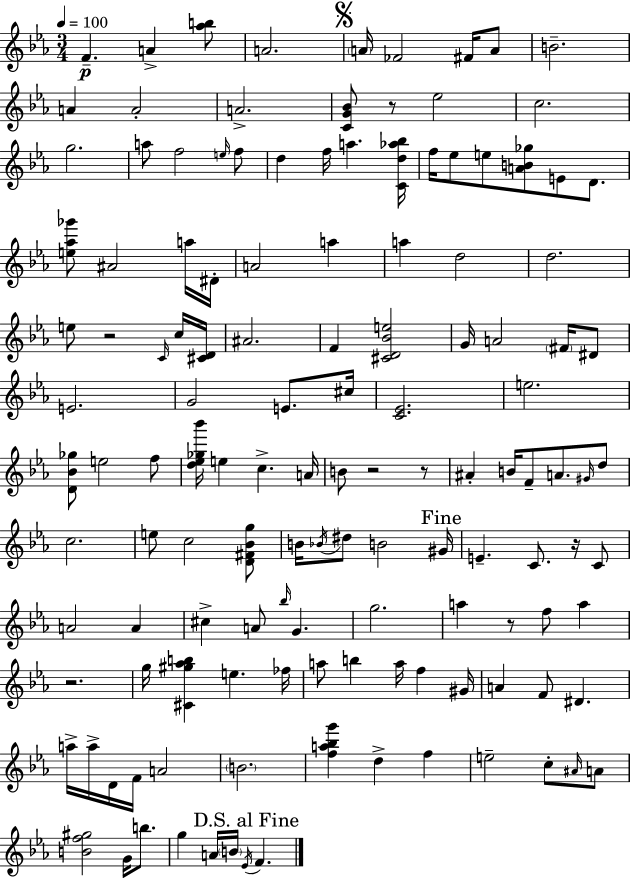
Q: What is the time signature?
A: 3/4